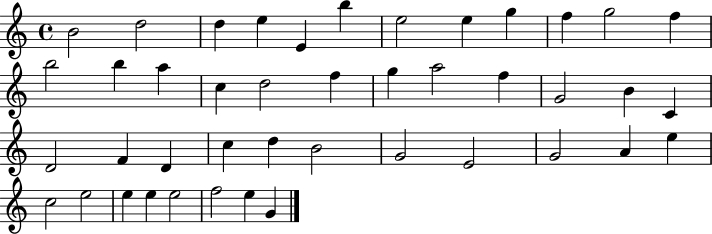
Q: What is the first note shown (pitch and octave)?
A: B4